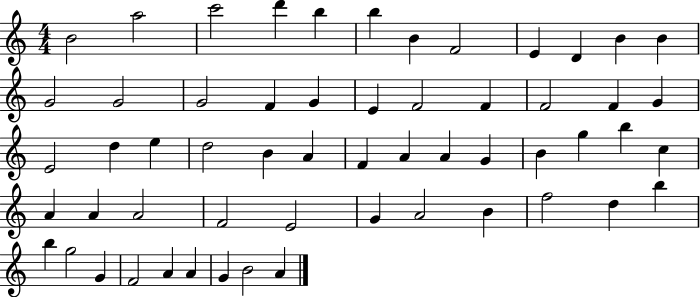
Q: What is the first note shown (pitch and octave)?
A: B4